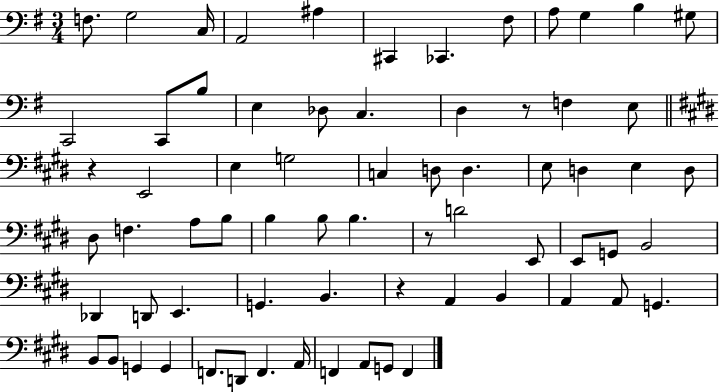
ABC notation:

X:1
T:
M:3/4
L:1/8
K:G clef=bass
=F,3/2 G,4 C,/2 | A,,4 ^A,2 | ^C,,2 _C,,3 F, | A, G,2 B,2 ^G, |
C,,4 C,, B, | E,2 _D, C,3 | D,2 z =F,2 E, ||
K:E clef=bass
z2 E,,4 | E,2 =G,4 | =C,2 =D, =D,3 | E, =D,2 E,2 =D, |
D, =F,3 A, B, | B,2 B, B,3 | z =D4 E,, | E,, =G,, B,,4 |
_D,,2 =D,, E,,3 | =G,,3 B,,3 | z2 A,,2 B,,2 | A,,2 A,, =G,,3 |
B,, B,, =G,,2 =G,,2 | =F,,3/2 =D,, =F,,3 A,,/2 | =F,,2 A,, =G,, =F,,2 |]